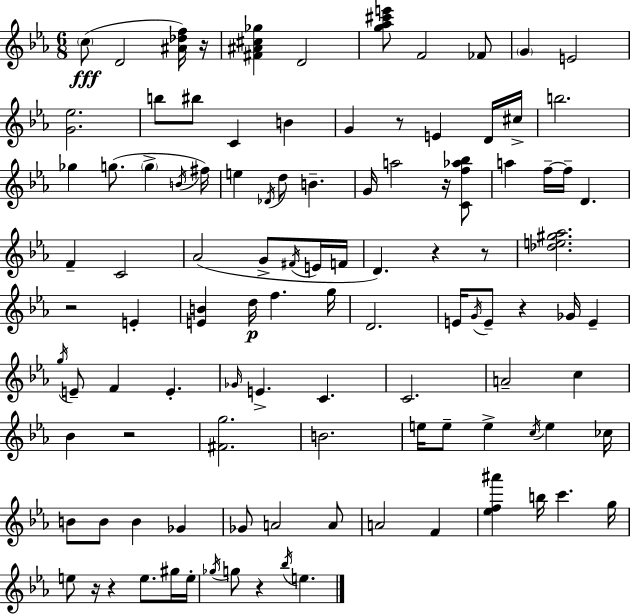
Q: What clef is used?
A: treble